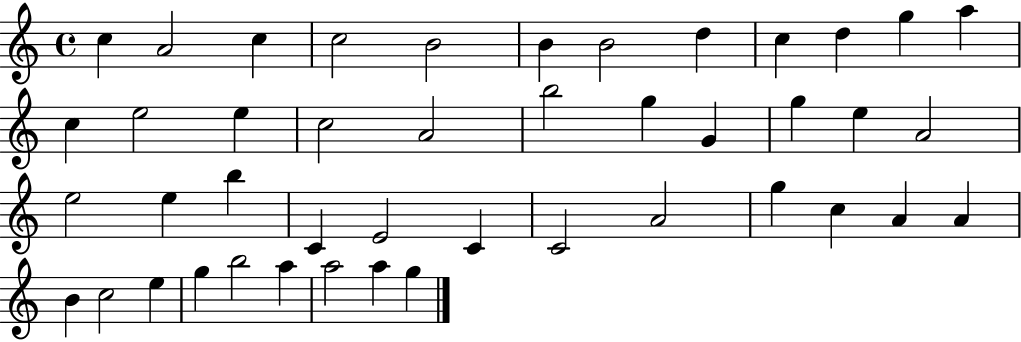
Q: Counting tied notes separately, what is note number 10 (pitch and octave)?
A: D5